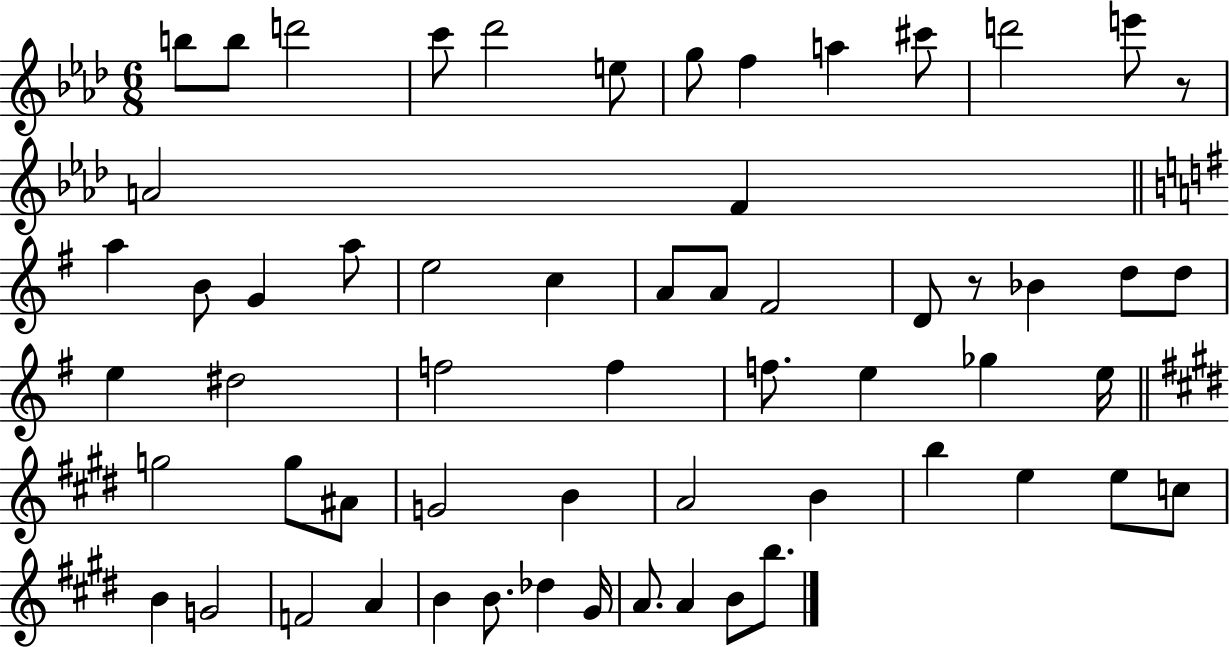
B5/e B5/e D6/h C6/e Db6/h E5/e G5/e F5/q A5/q C#6/e D6/h E6/e R/e A4/h F4/q A5/q B4/e G4/q A5/e E5/h C5/q A4/e A4/e F#4/h D4/e R/e Bb4/q D5/e D5/e E5/q D#5/h F5/h F5/q F5/e. E5/q Gb5/q E5/s G5/h G5/e A#4/e G4/h B4/q A4/h B4/q B5/q E5/q E5/e C5/e B4/q G4/h F4/h A4/q B4/q B4/e. Db5/q G#4/s A4/e. A4/q B4/e B5/e.